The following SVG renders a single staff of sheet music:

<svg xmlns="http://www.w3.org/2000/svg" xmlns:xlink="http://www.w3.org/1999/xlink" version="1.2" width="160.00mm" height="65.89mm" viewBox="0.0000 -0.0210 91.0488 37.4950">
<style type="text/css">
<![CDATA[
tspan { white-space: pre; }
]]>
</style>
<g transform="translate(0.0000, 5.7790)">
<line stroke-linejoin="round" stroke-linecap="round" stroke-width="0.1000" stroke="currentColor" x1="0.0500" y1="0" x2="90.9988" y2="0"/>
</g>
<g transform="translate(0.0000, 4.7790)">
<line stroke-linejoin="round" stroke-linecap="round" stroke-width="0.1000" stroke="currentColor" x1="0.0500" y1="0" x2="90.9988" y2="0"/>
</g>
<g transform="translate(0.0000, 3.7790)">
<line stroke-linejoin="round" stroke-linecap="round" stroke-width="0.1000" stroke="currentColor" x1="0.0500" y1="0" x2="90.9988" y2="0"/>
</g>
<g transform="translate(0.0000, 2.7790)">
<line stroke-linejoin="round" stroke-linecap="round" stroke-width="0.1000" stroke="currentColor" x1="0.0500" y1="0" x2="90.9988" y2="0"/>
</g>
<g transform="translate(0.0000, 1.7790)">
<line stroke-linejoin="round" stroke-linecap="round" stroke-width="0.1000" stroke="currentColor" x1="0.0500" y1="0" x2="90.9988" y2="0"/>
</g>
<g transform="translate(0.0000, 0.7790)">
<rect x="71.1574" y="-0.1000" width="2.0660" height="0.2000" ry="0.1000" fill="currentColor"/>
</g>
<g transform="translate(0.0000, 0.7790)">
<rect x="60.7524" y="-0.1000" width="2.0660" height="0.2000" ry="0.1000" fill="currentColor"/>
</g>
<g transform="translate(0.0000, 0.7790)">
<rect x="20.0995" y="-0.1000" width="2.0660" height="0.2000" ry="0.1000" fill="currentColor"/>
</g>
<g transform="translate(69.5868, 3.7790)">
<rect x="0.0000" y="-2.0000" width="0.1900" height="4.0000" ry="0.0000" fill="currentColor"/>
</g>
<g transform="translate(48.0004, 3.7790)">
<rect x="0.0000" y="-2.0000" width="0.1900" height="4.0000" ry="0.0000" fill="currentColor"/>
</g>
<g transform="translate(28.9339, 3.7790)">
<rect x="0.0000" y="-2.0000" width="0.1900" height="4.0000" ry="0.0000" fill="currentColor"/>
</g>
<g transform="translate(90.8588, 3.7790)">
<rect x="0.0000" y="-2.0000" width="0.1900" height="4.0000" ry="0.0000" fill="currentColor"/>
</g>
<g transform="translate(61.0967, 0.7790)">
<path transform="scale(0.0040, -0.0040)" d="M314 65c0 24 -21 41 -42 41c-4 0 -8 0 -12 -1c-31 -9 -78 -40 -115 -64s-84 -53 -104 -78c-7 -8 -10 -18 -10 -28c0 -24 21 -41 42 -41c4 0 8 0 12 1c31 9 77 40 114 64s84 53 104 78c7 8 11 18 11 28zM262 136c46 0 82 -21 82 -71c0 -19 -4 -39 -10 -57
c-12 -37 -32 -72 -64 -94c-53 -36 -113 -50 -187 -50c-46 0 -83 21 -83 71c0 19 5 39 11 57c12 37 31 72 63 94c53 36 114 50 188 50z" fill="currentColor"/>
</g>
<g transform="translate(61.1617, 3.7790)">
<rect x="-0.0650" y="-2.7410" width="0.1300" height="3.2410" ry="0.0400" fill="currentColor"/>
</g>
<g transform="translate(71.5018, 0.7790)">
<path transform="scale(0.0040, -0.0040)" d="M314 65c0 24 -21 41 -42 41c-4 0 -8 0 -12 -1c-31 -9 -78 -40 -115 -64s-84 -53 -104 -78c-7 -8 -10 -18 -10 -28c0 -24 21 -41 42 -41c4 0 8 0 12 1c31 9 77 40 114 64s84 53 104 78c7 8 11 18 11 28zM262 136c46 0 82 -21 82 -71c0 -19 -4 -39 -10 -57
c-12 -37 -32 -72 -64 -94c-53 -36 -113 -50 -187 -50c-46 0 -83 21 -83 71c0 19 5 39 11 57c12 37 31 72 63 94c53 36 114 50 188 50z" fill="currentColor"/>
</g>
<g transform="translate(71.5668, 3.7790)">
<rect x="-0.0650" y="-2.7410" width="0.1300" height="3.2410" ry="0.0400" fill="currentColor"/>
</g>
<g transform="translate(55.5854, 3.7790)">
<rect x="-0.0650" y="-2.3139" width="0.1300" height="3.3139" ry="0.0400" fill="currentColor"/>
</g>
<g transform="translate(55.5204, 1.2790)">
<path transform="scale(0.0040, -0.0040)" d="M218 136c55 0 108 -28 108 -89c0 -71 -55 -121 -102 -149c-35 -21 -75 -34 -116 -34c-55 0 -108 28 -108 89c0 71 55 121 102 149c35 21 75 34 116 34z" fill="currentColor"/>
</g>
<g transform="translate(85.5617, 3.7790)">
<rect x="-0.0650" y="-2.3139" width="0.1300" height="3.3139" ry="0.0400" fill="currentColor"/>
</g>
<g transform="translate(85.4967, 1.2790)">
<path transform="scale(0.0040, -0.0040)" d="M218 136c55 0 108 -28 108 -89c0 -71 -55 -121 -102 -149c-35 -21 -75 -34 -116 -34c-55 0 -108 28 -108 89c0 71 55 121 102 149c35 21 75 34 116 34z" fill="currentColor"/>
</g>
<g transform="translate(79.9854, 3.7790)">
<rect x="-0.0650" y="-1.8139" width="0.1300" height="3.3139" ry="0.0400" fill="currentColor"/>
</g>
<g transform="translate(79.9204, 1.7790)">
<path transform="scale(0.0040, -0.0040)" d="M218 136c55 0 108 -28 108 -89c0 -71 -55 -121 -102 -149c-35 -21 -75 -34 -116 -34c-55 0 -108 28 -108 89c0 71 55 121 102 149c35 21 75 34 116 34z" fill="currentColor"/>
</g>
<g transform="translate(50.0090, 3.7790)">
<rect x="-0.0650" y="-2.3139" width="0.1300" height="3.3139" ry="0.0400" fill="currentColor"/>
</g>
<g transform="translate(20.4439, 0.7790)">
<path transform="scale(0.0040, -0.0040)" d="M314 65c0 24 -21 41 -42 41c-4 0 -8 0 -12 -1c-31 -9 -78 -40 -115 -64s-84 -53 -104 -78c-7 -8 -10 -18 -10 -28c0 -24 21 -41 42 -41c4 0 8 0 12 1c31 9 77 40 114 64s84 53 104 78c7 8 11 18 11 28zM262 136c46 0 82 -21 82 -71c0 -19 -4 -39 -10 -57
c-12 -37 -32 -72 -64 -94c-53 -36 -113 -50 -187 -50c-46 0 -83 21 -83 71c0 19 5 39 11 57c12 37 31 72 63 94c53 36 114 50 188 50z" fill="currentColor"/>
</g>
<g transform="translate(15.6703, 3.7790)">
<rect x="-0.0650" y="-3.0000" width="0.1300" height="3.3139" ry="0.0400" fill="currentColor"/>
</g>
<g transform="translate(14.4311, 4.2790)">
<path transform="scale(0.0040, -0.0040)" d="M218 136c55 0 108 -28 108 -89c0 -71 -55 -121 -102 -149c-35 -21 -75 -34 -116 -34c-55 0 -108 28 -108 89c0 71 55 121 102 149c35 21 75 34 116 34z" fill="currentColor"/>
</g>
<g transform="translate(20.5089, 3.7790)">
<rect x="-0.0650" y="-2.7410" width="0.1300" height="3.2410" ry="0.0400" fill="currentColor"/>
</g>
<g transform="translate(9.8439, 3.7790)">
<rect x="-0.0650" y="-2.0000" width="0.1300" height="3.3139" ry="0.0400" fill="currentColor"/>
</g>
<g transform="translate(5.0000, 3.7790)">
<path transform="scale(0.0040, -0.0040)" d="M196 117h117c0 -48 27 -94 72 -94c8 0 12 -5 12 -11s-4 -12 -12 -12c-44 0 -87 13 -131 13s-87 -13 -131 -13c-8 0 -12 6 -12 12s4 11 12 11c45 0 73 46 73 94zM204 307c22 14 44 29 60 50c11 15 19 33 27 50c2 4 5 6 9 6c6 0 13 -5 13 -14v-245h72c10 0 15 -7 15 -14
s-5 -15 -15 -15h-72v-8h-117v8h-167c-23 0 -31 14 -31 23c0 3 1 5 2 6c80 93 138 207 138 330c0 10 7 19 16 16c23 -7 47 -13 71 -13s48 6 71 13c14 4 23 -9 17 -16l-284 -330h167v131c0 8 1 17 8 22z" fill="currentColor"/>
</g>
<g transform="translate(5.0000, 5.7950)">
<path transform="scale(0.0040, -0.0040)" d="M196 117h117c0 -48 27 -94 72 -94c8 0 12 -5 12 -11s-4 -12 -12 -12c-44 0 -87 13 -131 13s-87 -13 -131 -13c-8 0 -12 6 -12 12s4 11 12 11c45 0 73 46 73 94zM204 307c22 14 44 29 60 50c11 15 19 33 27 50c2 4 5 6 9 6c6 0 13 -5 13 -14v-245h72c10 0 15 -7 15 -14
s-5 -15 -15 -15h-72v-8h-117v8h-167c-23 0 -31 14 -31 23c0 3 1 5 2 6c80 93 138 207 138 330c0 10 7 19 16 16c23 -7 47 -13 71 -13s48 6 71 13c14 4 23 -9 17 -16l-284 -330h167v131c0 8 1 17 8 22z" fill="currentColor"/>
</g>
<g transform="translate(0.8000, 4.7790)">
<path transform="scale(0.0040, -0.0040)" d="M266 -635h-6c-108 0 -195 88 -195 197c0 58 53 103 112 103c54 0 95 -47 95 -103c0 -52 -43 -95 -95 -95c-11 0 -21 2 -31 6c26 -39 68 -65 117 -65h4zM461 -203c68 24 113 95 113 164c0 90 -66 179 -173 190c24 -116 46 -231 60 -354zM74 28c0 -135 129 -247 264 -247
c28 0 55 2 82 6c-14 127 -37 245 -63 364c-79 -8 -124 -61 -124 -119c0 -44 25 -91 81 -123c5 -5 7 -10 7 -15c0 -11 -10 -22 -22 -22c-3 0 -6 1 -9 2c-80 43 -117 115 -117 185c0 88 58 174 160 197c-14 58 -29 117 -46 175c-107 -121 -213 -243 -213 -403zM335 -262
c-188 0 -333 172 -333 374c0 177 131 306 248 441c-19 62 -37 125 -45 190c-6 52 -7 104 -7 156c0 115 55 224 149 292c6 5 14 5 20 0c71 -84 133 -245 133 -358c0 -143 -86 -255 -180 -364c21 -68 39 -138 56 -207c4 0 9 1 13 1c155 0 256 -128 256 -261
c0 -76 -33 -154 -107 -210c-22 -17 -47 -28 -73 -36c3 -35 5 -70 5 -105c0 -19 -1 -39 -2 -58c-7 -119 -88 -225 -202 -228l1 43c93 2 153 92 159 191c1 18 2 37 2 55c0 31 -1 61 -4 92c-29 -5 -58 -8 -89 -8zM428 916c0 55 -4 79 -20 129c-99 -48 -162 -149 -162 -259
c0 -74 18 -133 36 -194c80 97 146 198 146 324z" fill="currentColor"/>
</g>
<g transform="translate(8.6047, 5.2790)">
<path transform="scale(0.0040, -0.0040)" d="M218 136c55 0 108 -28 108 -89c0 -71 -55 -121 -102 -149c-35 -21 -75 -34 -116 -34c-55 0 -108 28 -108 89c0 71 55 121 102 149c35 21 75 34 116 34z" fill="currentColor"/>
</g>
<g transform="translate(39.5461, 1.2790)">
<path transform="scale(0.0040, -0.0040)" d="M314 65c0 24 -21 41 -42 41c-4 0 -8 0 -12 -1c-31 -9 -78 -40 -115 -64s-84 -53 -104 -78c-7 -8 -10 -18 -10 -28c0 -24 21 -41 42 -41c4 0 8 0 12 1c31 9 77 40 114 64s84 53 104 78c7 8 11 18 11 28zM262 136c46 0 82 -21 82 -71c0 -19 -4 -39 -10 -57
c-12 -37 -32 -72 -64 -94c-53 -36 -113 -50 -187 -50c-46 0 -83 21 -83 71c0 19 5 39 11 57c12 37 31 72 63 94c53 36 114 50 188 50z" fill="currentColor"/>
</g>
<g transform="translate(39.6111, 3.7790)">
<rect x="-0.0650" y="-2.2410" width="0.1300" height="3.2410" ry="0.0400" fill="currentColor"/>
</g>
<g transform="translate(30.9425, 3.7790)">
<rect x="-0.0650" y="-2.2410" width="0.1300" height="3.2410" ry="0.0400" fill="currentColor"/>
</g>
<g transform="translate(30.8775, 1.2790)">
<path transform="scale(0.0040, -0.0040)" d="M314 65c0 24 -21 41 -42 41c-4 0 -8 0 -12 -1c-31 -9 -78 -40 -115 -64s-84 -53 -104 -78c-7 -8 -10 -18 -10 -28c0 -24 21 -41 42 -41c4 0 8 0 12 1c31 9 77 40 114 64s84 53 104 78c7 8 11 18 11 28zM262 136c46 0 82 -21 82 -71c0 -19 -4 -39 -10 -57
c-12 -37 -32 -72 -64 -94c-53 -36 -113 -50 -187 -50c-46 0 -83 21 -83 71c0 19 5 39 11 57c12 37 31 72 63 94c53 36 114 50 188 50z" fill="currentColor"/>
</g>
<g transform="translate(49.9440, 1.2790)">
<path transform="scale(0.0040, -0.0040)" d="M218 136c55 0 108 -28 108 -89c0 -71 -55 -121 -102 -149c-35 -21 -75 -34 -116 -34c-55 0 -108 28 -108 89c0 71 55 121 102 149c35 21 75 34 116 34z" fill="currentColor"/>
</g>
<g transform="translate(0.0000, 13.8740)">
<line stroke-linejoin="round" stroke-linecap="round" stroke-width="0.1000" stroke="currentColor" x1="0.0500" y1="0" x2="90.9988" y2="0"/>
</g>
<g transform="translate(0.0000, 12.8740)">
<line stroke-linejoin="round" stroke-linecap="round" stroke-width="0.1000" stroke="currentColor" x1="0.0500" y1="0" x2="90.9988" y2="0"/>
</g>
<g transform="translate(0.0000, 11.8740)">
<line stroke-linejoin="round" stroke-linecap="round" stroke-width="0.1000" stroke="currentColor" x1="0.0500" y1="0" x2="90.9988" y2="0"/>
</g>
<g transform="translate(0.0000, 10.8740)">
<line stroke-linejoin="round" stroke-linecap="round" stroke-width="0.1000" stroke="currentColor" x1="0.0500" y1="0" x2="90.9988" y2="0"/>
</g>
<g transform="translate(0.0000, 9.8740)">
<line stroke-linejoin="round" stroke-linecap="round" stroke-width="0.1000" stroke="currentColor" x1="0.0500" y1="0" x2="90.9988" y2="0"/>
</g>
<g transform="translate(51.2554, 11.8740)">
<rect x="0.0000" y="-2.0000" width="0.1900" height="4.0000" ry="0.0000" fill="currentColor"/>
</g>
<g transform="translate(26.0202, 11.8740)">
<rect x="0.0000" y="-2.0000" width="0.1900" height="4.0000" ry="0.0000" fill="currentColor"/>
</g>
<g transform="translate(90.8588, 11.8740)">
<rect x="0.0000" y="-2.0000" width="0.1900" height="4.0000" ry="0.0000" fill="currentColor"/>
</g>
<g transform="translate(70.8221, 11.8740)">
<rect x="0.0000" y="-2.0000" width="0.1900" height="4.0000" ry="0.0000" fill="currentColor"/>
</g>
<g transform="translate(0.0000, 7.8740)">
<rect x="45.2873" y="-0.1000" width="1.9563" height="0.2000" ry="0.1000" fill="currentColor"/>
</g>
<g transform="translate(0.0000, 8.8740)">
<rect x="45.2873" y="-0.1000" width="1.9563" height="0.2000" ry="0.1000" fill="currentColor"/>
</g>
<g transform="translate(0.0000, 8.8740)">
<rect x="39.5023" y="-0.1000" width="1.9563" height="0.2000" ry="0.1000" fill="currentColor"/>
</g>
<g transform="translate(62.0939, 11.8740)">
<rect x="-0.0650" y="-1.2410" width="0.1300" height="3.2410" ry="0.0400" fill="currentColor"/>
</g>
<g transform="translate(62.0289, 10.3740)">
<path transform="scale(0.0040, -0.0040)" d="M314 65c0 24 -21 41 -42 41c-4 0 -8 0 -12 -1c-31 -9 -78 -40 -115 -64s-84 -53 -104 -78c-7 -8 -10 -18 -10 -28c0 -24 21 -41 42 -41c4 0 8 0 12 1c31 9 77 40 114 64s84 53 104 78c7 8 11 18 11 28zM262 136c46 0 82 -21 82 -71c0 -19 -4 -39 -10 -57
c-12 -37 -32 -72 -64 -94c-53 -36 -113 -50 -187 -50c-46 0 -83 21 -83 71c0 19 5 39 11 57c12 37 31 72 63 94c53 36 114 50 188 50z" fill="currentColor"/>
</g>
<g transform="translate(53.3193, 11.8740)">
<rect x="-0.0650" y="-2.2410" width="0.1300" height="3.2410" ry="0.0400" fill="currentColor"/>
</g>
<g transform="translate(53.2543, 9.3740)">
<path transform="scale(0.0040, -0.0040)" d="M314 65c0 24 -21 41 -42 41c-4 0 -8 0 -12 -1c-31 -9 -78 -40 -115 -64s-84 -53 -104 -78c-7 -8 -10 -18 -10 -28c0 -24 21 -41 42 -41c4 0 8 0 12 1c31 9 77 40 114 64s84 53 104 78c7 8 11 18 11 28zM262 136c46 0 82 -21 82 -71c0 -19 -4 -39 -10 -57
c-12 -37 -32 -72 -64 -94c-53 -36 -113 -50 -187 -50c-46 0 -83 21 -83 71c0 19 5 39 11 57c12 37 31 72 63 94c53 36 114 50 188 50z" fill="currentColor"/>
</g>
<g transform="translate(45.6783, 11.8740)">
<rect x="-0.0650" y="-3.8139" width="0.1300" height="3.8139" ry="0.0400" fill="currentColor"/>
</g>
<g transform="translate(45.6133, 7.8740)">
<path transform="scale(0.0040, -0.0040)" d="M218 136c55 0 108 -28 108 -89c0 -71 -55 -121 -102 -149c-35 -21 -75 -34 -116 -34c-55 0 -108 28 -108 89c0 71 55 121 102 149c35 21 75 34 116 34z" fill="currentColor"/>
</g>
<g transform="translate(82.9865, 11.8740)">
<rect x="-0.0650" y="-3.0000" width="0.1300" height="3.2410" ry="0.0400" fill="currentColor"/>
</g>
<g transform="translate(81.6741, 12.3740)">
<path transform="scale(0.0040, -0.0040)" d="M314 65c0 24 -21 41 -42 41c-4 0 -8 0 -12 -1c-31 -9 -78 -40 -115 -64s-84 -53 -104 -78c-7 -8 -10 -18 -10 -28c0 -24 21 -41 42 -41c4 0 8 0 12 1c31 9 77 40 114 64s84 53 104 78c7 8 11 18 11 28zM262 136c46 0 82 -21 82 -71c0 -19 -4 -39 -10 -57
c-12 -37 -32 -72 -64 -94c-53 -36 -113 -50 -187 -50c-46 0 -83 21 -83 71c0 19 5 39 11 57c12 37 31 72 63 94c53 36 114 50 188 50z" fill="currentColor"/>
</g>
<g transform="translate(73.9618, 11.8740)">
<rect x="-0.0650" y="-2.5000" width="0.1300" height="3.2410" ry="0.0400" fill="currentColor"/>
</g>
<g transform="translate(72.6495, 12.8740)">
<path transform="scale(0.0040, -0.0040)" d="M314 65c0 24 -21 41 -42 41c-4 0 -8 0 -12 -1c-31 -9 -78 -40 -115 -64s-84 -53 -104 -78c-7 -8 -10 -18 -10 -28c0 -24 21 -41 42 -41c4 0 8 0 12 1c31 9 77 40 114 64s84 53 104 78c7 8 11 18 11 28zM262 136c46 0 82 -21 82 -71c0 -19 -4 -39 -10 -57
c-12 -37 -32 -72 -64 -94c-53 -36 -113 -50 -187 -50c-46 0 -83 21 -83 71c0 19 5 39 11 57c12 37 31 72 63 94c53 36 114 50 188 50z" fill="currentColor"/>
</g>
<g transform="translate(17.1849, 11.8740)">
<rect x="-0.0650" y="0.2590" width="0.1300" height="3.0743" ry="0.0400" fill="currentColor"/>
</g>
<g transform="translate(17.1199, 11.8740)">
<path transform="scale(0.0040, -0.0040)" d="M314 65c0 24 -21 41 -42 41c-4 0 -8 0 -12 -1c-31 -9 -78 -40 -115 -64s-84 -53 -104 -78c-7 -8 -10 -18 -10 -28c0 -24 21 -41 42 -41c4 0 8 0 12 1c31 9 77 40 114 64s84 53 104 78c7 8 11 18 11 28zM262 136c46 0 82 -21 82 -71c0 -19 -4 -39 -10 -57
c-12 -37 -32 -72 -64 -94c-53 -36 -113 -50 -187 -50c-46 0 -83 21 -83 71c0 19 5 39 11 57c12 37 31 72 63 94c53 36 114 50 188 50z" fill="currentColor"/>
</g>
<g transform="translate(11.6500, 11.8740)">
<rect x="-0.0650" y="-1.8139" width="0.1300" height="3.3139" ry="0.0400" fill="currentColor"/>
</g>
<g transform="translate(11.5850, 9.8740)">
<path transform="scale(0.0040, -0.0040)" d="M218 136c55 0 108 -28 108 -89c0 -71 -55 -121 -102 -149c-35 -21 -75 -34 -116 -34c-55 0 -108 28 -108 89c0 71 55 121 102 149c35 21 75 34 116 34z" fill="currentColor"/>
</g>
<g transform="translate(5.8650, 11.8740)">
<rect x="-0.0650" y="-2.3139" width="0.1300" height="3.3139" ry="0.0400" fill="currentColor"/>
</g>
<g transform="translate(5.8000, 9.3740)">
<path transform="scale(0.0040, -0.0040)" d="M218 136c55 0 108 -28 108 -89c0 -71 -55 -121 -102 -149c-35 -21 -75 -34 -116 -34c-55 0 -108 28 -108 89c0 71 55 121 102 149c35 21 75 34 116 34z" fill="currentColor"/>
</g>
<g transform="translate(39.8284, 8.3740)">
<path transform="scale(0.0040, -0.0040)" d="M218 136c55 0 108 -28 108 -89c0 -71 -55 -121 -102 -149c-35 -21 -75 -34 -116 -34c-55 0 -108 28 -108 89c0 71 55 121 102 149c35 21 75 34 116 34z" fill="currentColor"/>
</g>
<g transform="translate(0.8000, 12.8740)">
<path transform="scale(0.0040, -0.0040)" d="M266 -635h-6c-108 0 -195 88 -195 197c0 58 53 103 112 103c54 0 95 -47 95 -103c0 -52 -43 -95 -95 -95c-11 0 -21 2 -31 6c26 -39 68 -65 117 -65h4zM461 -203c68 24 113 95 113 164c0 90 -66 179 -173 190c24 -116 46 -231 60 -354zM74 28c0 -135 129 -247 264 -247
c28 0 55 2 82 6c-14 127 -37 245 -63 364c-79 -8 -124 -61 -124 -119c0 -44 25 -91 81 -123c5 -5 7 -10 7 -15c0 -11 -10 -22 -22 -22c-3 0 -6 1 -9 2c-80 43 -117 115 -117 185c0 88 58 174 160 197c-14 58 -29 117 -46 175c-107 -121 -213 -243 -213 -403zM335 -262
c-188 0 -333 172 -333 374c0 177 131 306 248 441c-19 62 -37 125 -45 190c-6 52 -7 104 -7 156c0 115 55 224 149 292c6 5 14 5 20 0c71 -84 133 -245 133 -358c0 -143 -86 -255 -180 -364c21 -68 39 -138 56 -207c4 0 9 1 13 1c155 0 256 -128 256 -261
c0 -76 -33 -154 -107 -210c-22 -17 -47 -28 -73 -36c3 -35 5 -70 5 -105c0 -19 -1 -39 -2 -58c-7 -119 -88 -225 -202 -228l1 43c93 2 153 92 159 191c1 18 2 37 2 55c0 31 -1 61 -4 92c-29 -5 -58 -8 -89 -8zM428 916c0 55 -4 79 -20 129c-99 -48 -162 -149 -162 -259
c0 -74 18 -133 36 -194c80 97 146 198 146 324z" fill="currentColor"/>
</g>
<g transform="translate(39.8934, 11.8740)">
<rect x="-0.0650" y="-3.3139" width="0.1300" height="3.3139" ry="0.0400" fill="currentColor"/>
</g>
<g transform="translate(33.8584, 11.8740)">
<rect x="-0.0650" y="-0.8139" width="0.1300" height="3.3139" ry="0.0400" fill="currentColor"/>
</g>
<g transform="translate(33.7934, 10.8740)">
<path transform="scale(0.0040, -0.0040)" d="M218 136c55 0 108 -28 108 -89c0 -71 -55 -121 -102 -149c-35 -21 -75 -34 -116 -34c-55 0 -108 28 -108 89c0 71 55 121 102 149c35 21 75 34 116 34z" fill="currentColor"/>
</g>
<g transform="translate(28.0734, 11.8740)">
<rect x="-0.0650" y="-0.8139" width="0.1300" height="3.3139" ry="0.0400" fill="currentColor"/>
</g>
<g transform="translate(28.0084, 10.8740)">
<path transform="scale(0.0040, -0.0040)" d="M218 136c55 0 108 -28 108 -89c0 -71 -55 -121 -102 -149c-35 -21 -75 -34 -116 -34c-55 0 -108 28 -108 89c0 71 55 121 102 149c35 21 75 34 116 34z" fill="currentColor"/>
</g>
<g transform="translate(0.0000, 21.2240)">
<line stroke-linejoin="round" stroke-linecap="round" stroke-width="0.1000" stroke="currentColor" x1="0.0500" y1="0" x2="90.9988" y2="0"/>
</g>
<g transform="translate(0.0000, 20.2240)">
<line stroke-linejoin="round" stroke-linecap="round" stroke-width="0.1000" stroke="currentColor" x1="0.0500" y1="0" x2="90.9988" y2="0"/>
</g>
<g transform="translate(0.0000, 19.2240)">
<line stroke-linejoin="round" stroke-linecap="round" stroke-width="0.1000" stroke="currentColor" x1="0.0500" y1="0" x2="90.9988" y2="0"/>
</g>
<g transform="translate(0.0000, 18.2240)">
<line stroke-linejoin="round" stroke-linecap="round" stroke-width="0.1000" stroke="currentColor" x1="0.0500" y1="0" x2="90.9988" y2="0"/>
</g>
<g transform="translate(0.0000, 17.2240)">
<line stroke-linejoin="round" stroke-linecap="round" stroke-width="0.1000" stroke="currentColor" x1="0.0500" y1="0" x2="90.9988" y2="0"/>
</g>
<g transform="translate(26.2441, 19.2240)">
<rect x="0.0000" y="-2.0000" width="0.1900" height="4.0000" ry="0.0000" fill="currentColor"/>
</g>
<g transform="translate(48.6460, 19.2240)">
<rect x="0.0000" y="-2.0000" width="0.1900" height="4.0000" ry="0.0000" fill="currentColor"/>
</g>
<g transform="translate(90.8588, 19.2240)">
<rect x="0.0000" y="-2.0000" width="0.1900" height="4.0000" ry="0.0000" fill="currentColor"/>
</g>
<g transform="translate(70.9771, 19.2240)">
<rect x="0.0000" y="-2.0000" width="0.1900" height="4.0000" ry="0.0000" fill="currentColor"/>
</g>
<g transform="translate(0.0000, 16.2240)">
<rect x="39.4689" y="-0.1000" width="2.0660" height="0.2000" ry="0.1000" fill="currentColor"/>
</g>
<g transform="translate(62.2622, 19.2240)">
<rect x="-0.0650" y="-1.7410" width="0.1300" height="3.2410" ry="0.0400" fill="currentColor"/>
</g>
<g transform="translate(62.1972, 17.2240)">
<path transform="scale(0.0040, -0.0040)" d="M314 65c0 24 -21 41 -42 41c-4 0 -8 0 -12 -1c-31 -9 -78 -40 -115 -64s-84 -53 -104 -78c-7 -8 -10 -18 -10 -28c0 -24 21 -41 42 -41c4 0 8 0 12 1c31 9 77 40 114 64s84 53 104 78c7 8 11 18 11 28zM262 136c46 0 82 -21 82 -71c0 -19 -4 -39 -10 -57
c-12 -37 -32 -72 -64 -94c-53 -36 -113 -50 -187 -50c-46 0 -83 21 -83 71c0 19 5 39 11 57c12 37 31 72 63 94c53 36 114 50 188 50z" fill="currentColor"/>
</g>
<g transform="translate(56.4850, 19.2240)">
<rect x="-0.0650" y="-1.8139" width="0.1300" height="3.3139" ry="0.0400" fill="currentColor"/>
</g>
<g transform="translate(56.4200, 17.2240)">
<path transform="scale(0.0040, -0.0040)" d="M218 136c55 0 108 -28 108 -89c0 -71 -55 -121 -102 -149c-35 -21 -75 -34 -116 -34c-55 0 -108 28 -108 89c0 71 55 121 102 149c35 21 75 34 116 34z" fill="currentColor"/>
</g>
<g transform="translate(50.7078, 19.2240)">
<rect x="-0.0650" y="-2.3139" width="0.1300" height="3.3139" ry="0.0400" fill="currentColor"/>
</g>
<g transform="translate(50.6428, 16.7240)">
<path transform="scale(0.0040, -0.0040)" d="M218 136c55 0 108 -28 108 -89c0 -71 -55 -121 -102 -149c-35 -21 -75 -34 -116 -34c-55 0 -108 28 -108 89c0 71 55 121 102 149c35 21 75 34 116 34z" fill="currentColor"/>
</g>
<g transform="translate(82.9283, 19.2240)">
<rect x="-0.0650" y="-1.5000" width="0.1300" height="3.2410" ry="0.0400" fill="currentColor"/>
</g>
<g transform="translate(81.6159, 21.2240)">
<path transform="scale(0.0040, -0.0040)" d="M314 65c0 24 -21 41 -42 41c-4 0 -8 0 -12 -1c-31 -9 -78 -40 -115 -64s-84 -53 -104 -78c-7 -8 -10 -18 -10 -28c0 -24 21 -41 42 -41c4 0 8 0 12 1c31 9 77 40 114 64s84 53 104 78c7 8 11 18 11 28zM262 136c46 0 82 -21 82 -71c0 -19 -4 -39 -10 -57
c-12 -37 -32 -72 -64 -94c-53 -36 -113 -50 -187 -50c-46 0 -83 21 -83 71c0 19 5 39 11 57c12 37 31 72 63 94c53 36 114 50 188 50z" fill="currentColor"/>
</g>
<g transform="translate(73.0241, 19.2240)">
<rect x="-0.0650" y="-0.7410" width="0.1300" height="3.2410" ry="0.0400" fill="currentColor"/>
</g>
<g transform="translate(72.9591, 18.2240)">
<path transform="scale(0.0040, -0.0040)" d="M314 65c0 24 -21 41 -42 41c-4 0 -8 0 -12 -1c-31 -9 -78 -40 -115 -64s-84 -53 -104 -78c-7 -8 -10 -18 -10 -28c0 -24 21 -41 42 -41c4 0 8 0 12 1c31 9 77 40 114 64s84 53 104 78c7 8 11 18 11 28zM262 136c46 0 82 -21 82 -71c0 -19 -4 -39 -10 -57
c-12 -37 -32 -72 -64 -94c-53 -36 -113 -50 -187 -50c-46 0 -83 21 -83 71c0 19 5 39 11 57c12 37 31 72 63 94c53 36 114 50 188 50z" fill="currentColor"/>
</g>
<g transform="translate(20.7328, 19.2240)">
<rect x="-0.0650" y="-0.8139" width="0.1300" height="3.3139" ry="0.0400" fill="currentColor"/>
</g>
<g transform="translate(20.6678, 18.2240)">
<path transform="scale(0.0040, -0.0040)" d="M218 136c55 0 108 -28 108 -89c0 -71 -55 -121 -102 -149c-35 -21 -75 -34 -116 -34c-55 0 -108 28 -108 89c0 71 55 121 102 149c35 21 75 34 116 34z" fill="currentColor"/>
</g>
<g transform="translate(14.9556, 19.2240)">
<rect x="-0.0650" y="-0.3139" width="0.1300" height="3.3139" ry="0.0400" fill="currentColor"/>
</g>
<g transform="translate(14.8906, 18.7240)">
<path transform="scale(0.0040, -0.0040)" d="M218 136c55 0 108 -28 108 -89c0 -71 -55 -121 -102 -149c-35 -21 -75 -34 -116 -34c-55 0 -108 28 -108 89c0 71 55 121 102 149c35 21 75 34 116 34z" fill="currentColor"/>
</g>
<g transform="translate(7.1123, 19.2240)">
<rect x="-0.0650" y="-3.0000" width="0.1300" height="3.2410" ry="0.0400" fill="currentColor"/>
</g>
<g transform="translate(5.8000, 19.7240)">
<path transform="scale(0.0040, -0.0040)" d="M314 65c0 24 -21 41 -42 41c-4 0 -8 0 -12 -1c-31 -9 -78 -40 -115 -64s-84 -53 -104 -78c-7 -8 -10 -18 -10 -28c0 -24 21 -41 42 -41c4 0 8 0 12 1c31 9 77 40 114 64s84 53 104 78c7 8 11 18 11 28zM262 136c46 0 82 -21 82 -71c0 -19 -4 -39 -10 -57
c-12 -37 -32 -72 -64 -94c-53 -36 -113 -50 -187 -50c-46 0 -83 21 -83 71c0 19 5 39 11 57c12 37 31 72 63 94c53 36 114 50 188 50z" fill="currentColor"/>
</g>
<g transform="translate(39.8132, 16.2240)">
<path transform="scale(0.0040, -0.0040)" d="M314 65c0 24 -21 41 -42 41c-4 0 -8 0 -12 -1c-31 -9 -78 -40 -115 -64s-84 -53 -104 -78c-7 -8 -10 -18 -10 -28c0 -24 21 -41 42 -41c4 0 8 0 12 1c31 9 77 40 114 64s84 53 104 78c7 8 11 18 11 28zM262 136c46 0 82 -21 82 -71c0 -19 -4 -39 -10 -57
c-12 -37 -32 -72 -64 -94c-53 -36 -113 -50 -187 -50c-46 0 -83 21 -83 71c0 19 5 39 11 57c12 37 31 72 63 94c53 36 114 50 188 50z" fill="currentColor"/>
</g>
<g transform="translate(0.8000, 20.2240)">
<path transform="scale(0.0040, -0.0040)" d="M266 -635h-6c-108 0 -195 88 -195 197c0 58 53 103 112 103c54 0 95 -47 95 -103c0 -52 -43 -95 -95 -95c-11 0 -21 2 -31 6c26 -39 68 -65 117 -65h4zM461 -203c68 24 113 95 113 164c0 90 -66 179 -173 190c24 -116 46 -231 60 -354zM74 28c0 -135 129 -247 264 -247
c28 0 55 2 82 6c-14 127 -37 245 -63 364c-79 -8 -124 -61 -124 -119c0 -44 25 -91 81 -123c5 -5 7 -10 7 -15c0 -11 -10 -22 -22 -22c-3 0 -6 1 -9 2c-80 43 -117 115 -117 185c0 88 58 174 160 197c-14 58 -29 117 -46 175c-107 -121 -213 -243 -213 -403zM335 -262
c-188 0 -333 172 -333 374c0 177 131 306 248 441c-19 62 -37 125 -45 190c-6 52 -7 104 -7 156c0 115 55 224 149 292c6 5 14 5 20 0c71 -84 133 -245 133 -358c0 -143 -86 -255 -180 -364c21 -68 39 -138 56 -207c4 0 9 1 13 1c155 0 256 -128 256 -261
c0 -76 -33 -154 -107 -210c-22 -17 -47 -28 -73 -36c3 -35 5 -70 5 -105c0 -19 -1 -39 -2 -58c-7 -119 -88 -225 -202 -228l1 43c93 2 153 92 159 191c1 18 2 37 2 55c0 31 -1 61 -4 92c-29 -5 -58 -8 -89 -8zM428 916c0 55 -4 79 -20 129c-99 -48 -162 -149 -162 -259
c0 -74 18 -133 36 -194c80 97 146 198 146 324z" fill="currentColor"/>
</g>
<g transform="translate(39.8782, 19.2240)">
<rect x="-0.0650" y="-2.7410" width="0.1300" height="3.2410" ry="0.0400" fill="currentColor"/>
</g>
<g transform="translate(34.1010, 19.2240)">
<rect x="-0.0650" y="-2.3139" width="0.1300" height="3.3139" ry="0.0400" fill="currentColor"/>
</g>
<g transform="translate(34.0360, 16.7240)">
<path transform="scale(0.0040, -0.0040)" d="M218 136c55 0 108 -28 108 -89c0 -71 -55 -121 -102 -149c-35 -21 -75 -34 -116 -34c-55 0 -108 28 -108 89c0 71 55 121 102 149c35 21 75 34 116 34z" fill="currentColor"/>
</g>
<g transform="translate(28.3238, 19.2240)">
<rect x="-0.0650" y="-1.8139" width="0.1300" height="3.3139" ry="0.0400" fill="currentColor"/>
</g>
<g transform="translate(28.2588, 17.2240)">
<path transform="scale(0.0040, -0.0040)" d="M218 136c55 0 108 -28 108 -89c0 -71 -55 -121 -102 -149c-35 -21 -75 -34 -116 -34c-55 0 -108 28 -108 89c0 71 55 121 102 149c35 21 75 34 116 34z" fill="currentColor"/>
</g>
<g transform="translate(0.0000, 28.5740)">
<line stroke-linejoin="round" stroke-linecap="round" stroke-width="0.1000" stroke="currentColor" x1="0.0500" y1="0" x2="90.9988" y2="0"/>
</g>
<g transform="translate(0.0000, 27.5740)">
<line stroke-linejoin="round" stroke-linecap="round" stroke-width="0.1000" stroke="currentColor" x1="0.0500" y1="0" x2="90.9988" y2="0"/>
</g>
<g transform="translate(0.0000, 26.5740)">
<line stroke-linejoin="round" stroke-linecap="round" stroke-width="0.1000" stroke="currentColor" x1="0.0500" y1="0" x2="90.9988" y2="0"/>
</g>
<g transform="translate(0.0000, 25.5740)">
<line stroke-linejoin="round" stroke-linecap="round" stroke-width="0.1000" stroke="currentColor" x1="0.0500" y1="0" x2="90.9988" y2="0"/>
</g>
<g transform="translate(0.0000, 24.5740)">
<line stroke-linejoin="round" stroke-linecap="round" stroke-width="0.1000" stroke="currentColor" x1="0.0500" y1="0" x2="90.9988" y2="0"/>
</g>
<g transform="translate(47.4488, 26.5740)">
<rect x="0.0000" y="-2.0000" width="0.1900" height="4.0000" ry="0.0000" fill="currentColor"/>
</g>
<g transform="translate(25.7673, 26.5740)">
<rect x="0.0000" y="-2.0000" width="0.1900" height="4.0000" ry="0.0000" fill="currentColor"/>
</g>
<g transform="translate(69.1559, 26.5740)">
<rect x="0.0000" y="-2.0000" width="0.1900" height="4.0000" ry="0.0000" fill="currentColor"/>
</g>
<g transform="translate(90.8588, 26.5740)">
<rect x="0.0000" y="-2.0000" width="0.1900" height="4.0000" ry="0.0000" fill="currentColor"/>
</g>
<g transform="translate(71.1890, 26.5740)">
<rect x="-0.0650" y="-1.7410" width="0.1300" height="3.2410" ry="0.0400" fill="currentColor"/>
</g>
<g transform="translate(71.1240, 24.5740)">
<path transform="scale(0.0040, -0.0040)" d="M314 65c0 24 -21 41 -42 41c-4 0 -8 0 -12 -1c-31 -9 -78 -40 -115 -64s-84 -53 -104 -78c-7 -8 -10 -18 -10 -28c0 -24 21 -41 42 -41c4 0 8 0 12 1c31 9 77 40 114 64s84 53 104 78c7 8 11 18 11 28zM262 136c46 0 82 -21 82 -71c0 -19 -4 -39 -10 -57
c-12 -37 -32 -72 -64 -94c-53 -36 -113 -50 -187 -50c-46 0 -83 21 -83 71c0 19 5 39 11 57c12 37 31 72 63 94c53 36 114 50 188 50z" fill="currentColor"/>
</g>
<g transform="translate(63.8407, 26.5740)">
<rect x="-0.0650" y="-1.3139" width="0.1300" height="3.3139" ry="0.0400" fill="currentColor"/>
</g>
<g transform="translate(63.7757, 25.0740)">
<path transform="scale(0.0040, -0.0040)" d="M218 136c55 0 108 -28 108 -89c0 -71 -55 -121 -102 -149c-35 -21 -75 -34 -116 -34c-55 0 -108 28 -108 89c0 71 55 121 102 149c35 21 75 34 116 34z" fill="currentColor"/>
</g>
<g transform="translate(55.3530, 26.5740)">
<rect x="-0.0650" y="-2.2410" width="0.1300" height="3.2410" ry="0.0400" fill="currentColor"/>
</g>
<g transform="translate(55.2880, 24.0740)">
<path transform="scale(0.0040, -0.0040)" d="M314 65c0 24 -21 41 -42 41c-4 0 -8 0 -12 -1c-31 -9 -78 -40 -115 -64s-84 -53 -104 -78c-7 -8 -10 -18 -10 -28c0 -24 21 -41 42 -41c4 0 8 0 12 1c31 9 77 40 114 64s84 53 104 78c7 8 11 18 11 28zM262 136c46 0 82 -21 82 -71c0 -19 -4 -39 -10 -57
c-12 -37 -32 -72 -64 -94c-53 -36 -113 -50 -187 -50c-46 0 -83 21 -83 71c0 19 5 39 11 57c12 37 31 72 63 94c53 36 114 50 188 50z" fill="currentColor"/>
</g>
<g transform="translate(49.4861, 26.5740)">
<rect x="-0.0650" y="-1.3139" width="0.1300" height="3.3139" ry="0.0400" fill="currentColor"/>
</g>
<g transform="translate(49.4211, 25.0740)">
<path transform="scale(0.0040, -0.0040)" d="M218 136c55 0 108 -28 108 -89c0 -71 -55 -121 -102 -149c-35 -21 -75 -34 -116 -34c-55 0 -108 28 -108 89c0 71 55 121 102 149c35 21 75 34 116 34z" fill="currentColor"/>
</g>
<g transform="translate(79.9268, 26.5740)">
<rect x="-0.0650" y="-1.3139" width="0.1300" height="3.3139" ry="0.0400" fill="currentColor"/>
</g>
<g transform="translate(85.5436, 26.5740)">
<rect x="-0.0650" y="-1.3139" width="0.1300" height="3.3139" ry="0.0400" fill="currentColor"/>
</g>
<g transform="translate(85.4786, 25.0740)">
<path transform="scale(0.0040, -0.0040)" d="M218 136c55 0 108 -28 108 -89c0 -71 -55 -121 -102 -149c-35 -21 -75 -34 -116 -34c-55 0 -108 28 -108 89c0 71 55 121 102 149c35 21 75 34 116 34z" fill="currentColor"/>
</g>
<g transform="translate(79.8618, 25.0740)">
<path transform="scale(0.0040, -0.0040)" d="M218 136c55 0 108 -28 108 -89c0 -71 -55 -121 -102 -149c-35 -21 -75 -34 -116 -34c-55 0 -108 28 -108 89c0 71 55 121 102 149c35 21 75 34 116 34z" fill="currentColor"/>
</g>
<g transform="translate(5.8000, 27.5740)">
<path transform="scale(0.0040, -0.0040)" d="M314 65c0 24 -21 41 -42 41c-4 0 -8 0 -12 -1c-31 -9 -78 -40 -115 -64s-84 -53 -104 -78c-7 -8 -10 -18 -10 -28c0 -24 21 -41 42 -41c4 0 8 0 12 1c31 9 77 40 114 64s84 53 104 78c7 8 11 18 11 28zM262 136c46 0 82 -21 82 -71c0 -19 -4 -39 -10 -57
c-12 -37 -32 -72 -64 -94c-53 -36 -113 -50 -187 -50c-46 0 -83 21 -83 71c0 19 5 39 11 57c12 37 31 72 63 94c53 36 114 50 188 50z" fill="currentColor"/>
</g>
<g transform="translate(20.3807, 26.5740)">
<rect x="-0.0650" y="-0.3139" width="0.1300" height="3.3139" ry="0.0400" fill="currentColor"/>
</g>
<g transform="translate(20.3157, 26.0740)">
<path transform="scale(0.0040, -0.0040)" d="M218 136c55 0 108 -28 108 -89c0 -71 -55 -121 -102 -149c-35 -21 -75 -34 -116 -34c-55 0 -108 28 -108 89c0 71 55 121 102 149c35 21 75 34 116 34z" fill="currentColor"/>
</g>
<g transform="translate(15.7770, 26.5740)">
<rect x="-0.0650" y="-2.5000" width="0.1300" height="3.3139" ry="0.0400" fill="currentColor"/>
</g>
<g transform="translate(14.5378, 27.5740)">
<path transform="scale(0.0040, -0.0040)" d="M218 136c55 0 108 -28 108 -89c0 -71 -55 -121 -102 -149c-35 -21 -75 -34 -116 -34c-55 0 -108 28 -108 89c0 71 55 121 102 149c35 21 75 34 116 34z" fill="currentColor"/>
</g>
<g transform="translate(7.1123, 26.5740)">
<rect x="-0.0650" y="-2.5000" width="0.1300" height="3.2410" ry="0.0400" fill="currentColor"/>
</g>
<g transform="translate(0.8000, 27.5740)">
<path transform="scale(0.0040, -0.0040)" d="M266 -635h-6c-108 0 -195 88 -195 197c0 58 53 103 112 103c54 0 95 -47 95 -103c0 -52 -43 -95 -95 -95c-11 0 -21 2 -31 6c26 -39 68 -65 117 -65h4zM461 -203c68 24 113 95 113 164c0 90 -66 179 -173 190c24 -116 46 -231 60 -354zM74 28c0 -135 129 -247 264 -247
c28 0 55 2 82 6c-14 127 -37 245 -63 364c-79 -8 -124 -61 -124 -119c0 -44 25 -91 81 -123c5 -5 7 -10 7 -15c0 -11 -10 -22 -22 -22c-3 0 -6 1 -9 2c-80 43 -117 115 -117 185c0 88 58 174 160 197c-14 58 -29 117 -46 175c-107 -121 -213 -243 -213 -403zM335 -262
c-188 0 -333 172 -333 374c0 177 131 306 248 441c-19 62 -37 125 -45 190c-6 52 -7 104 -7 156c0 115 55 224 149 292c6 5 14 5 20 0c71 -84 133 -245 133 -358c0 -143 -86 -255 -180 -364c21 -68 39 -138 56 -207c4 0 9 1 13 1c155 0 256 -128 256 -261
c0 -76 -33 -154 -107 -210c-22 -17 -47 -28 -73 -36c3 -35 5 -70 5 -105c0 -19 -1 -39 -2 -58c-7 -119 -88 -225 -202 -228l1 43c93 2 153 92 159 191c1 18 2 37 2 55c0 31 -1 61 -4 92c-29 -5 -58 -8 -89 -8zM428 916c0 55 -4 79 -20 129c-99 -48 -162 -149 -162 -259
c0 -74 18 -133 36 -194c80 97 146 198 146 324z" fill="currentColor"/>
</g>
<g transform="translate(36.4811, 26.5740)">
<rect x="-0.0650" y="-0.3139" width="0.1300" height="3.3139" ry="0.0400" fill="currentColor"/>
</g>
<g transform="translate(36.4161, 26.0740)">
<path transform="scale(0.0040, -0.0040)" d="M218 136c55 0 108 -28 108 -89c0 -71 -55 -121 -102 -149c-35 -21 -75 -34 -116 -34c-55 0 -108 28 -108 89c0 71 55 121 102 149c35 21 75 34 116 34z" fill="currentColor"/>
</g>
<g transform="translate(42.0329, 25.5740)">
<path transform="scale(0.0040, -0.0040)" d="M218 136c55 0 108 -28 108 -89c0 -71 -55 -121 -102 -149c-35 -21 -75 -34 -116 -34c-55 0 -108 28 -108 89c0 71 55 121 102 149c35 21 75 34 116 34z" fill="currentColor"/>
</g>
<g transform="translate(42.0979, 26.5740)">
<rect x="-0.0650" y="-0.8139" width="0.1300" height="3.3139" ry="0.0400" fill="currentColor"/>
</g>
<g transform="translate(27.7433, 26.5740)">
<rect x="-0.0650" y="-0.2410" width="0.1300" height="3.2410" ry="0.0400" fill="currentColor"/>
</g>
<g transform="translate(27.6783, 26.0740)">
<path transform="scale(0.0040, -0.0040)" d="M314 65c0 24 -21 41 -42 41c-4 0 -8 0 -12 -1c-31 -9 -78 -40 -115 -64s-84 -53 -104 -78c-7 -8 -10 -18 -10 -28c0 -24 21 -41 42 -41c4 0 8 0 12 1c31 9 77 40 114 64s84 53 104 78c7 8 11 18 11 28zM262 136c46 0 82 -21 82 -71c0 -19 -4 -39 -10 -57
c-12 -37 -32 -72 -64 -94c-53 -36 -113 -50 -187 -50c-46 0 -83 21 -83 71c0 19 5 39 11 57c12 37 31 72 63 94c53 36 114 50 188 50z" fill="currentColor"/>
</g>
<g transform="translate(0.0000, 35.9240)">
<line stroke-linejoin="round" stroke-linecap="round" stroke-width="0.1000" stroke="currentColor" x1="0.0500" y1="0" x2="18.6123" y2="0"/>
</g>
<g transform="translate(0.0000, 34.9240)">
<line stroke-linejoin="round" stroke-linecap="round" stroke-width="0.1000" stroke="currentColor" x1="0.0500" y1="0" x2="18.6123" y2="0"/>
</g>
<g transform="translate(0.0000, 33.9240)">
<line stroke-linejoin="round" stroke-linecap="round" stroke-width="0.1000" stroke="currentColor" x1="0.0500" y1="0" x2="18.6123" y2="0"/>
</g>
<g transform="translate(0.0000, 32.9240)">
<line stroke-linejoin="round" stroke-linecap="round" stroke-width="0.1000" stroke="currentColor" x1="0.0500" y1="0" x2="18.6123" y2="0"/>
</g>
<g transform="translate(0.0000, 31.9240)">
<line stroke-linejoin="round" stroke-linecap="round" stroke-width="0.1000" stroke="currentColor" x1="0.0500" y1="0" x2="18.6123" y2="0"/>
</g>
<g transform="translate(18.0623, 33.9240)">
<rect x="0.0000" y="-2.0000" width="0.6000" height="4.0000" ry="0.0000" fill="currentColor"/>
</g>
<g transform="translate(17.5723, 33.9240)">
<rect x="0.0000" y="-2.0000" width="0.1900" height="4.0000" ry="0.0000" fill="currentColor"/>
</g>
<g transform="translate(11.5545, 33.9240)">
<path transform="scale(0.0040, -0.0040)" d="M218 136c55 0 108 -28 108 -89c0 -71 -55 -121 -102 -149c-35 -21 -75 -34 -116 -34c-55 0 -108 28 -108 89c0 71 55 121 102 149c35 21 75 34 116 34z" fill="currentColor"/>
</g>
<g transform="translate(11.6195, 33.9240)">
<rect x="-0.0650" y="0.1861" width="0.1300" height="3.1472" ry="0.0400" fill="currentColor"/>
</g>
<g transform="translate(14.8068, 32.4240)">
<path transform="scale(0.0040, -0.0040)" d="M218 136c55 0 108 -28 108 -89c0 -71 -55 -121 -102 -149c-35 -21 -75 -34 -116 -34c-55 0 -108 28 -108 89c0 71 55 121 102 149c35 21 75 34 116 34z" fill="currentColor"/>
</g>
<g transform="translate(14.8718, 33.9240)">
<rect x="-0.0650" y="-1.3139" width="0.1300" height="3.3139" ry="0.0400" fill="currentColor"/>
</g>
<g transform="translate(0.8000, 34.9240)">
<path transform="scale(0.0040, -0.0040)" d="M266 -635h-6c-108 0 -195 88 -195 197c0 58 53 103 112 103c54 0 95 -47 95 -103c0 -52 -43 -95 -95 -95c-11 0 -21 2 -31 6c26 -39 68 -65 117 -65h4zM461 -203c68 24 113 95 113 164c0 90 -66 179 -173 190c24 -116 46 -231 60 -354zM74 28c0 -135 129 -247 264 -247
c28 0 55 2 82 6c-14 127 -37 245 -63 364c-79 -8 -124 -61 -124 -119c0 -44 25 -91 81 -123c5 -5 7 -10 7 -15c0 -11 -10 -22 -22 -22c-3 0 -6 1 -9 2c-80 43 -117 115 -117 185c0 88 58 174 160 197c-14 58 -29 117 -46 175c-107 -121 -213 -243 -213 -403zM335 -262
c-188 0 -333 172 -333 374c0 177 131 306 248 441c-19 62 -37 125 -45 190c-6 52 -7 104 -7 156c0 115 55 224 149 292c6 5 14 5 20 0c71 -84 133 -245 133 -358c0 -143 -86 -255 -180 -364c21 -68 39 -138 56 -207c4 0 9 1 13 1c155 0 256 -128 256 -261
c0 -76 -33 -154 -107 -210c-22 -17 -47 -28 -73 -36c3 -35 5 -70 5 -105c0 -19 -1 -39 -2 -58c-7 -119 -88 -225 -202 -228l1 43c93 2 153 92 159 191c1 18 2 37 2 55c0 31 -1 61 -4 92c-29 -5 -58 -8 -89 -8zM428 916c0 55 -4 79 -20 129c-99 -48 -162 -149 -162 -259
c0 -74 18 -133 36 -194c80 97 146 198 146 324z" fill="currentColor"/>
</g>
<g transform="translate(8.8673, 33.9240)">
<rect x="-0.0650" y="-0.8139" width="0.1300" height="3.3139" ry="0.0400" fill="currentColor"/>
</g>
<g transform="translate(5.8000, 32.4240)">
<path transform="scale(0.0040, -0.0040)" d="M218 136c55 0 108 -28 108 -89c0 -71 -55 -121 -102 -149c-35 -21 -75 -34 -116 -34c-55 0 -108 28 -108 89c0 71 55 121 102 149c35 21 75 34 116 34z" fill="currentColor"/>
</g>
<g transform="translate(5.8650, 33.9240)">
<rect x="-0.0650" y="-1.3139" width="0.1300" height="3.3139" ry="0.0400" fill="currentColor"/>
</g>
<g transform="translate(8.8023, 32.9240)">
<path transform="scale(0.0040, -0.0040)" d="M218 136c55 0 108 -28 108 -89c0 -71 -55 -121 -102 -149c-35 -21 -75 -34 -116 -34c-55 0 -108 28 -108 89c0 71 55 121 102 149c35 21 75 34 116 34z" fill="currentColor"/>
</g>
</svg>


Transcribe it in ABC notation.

X:1
T:
M:4/4
L:1/8
K:C
F2 A2 a4 | g4 g4 | g2 g2 a4 | a4 f2 g2 |
g2 f2 B4 | d2 d2 b2 c'2 | g4 e4 | G4 A4 |
A4 c2 d2 | f2 g2 a4 | g2 f2 f4 | d4 E4 |
G4 G2 c2 | c4 c2 d2 | e2 g4 e2 | f4 e2 e2 |
e2 d2 B2 e2 |]